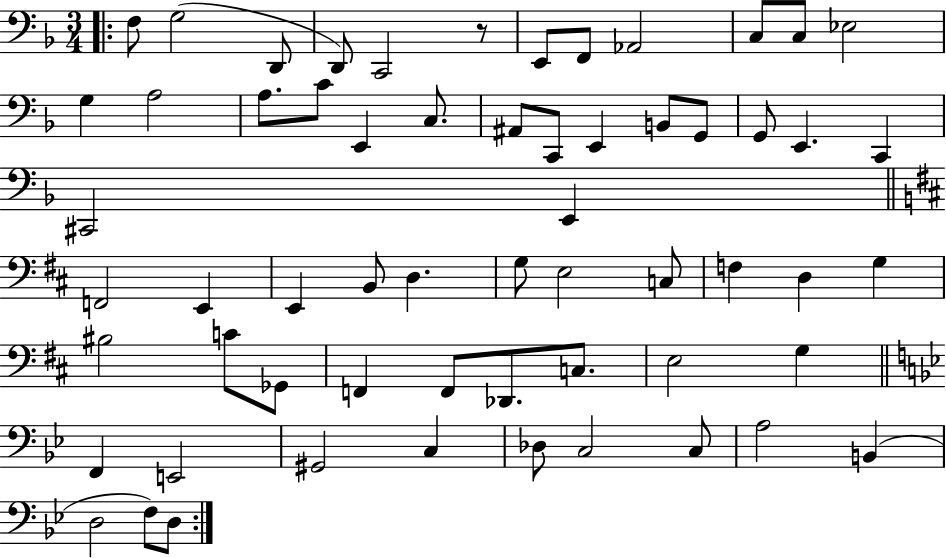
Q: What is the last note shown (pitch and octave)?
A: D3